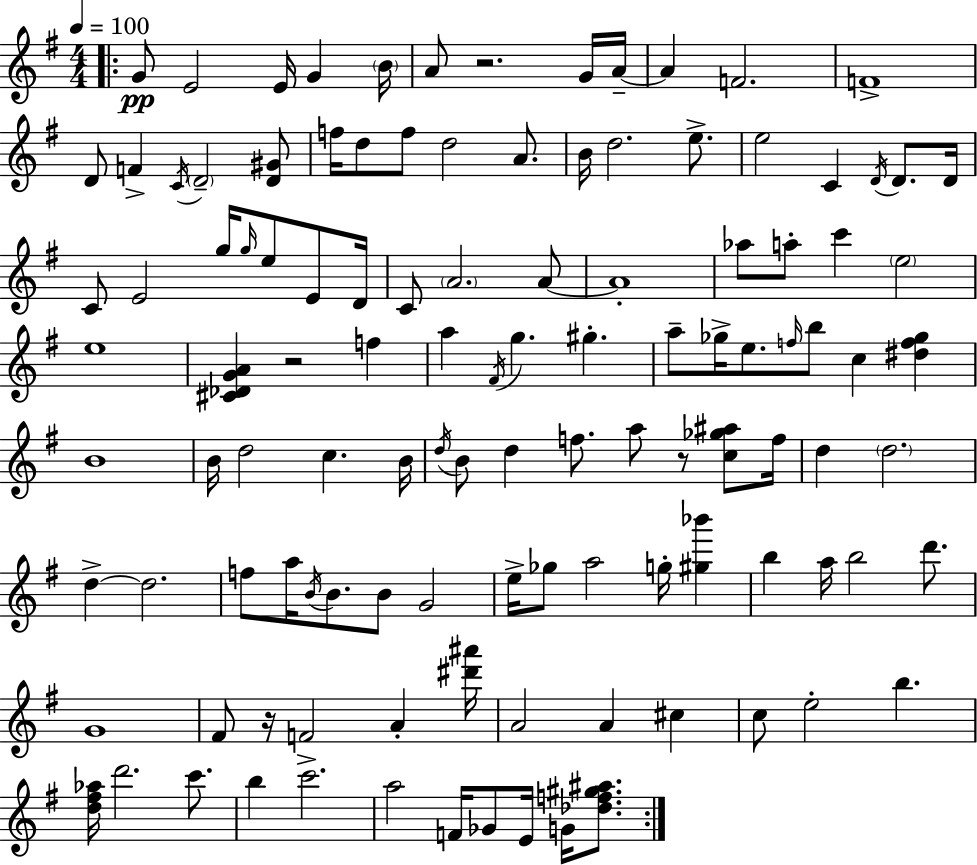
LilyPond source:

{
  \clef treble
  \numericTimeSignature
  \time 4/4
  \key e \minor
  \tempo 4 = 100
  \repeat volta 2 { \bar ".|:" g'8\pp e'2 e'16 g'4 \parenthesize b'16 | a'8 r2. g'16 a'16--~ | a'4 f'2. | f'1-> | \break d'8 f'4-> \acciaccatura { c'16 } \parenthesize d'2-- <d' gis'>8 | f''16 d''8 f''8 d''2 a'8. | b'16 d''2. e''8.-> | e''2 c'4 \acciaccatura { d'16 } d'8. d'16 | \break c'8 e'2 g''16 \grace { g''16 } e''8 e'8 d'16 | c'8 \parenthesize a'2. a'8~ | a'1-. | aes''8 a''8-. c'''4 \parenthesize e''2 | \break e''1 | <cis' des' g' a'>4 r2 f''4 | a''4 \acciaccatura { fis'16 } g''4. gis''4.-. | a''8-- ges''16-> e''8. \grace { f''16 } b''8 c''4 <dis'' f'' ges''>4 | \break b'1 | b'16 d''2 c''4. b'16 | \acciaccatura { d''16 } b'8 d''4 f''8. a''8 r8 <c'' ges'' ais''>8 f''16 | d''4 \parenthesize d''2. | \break d''4->~ d''2. | f''8 a''16 \acciaccatura { b'16 } b'8. b'8 g'2 | e''16-> ges''8 a''2 g''16-. <gis'' bes'''>4 | b''4 a''16 b''2 d'''8. | \break g'1 | fis'8 r16 f'2-> a'4-. <dis''' ais'''>16 | a'2 a'4 cis''4 | c''8 e''2-. b''4. | \break <d'' fis'' aes''>16 d'''2. c'''8. | b''4 c'''2. | a''2 f'16 ges'8 e'16 g'16 <des'' f'' gis'' ais''>8. | }
}